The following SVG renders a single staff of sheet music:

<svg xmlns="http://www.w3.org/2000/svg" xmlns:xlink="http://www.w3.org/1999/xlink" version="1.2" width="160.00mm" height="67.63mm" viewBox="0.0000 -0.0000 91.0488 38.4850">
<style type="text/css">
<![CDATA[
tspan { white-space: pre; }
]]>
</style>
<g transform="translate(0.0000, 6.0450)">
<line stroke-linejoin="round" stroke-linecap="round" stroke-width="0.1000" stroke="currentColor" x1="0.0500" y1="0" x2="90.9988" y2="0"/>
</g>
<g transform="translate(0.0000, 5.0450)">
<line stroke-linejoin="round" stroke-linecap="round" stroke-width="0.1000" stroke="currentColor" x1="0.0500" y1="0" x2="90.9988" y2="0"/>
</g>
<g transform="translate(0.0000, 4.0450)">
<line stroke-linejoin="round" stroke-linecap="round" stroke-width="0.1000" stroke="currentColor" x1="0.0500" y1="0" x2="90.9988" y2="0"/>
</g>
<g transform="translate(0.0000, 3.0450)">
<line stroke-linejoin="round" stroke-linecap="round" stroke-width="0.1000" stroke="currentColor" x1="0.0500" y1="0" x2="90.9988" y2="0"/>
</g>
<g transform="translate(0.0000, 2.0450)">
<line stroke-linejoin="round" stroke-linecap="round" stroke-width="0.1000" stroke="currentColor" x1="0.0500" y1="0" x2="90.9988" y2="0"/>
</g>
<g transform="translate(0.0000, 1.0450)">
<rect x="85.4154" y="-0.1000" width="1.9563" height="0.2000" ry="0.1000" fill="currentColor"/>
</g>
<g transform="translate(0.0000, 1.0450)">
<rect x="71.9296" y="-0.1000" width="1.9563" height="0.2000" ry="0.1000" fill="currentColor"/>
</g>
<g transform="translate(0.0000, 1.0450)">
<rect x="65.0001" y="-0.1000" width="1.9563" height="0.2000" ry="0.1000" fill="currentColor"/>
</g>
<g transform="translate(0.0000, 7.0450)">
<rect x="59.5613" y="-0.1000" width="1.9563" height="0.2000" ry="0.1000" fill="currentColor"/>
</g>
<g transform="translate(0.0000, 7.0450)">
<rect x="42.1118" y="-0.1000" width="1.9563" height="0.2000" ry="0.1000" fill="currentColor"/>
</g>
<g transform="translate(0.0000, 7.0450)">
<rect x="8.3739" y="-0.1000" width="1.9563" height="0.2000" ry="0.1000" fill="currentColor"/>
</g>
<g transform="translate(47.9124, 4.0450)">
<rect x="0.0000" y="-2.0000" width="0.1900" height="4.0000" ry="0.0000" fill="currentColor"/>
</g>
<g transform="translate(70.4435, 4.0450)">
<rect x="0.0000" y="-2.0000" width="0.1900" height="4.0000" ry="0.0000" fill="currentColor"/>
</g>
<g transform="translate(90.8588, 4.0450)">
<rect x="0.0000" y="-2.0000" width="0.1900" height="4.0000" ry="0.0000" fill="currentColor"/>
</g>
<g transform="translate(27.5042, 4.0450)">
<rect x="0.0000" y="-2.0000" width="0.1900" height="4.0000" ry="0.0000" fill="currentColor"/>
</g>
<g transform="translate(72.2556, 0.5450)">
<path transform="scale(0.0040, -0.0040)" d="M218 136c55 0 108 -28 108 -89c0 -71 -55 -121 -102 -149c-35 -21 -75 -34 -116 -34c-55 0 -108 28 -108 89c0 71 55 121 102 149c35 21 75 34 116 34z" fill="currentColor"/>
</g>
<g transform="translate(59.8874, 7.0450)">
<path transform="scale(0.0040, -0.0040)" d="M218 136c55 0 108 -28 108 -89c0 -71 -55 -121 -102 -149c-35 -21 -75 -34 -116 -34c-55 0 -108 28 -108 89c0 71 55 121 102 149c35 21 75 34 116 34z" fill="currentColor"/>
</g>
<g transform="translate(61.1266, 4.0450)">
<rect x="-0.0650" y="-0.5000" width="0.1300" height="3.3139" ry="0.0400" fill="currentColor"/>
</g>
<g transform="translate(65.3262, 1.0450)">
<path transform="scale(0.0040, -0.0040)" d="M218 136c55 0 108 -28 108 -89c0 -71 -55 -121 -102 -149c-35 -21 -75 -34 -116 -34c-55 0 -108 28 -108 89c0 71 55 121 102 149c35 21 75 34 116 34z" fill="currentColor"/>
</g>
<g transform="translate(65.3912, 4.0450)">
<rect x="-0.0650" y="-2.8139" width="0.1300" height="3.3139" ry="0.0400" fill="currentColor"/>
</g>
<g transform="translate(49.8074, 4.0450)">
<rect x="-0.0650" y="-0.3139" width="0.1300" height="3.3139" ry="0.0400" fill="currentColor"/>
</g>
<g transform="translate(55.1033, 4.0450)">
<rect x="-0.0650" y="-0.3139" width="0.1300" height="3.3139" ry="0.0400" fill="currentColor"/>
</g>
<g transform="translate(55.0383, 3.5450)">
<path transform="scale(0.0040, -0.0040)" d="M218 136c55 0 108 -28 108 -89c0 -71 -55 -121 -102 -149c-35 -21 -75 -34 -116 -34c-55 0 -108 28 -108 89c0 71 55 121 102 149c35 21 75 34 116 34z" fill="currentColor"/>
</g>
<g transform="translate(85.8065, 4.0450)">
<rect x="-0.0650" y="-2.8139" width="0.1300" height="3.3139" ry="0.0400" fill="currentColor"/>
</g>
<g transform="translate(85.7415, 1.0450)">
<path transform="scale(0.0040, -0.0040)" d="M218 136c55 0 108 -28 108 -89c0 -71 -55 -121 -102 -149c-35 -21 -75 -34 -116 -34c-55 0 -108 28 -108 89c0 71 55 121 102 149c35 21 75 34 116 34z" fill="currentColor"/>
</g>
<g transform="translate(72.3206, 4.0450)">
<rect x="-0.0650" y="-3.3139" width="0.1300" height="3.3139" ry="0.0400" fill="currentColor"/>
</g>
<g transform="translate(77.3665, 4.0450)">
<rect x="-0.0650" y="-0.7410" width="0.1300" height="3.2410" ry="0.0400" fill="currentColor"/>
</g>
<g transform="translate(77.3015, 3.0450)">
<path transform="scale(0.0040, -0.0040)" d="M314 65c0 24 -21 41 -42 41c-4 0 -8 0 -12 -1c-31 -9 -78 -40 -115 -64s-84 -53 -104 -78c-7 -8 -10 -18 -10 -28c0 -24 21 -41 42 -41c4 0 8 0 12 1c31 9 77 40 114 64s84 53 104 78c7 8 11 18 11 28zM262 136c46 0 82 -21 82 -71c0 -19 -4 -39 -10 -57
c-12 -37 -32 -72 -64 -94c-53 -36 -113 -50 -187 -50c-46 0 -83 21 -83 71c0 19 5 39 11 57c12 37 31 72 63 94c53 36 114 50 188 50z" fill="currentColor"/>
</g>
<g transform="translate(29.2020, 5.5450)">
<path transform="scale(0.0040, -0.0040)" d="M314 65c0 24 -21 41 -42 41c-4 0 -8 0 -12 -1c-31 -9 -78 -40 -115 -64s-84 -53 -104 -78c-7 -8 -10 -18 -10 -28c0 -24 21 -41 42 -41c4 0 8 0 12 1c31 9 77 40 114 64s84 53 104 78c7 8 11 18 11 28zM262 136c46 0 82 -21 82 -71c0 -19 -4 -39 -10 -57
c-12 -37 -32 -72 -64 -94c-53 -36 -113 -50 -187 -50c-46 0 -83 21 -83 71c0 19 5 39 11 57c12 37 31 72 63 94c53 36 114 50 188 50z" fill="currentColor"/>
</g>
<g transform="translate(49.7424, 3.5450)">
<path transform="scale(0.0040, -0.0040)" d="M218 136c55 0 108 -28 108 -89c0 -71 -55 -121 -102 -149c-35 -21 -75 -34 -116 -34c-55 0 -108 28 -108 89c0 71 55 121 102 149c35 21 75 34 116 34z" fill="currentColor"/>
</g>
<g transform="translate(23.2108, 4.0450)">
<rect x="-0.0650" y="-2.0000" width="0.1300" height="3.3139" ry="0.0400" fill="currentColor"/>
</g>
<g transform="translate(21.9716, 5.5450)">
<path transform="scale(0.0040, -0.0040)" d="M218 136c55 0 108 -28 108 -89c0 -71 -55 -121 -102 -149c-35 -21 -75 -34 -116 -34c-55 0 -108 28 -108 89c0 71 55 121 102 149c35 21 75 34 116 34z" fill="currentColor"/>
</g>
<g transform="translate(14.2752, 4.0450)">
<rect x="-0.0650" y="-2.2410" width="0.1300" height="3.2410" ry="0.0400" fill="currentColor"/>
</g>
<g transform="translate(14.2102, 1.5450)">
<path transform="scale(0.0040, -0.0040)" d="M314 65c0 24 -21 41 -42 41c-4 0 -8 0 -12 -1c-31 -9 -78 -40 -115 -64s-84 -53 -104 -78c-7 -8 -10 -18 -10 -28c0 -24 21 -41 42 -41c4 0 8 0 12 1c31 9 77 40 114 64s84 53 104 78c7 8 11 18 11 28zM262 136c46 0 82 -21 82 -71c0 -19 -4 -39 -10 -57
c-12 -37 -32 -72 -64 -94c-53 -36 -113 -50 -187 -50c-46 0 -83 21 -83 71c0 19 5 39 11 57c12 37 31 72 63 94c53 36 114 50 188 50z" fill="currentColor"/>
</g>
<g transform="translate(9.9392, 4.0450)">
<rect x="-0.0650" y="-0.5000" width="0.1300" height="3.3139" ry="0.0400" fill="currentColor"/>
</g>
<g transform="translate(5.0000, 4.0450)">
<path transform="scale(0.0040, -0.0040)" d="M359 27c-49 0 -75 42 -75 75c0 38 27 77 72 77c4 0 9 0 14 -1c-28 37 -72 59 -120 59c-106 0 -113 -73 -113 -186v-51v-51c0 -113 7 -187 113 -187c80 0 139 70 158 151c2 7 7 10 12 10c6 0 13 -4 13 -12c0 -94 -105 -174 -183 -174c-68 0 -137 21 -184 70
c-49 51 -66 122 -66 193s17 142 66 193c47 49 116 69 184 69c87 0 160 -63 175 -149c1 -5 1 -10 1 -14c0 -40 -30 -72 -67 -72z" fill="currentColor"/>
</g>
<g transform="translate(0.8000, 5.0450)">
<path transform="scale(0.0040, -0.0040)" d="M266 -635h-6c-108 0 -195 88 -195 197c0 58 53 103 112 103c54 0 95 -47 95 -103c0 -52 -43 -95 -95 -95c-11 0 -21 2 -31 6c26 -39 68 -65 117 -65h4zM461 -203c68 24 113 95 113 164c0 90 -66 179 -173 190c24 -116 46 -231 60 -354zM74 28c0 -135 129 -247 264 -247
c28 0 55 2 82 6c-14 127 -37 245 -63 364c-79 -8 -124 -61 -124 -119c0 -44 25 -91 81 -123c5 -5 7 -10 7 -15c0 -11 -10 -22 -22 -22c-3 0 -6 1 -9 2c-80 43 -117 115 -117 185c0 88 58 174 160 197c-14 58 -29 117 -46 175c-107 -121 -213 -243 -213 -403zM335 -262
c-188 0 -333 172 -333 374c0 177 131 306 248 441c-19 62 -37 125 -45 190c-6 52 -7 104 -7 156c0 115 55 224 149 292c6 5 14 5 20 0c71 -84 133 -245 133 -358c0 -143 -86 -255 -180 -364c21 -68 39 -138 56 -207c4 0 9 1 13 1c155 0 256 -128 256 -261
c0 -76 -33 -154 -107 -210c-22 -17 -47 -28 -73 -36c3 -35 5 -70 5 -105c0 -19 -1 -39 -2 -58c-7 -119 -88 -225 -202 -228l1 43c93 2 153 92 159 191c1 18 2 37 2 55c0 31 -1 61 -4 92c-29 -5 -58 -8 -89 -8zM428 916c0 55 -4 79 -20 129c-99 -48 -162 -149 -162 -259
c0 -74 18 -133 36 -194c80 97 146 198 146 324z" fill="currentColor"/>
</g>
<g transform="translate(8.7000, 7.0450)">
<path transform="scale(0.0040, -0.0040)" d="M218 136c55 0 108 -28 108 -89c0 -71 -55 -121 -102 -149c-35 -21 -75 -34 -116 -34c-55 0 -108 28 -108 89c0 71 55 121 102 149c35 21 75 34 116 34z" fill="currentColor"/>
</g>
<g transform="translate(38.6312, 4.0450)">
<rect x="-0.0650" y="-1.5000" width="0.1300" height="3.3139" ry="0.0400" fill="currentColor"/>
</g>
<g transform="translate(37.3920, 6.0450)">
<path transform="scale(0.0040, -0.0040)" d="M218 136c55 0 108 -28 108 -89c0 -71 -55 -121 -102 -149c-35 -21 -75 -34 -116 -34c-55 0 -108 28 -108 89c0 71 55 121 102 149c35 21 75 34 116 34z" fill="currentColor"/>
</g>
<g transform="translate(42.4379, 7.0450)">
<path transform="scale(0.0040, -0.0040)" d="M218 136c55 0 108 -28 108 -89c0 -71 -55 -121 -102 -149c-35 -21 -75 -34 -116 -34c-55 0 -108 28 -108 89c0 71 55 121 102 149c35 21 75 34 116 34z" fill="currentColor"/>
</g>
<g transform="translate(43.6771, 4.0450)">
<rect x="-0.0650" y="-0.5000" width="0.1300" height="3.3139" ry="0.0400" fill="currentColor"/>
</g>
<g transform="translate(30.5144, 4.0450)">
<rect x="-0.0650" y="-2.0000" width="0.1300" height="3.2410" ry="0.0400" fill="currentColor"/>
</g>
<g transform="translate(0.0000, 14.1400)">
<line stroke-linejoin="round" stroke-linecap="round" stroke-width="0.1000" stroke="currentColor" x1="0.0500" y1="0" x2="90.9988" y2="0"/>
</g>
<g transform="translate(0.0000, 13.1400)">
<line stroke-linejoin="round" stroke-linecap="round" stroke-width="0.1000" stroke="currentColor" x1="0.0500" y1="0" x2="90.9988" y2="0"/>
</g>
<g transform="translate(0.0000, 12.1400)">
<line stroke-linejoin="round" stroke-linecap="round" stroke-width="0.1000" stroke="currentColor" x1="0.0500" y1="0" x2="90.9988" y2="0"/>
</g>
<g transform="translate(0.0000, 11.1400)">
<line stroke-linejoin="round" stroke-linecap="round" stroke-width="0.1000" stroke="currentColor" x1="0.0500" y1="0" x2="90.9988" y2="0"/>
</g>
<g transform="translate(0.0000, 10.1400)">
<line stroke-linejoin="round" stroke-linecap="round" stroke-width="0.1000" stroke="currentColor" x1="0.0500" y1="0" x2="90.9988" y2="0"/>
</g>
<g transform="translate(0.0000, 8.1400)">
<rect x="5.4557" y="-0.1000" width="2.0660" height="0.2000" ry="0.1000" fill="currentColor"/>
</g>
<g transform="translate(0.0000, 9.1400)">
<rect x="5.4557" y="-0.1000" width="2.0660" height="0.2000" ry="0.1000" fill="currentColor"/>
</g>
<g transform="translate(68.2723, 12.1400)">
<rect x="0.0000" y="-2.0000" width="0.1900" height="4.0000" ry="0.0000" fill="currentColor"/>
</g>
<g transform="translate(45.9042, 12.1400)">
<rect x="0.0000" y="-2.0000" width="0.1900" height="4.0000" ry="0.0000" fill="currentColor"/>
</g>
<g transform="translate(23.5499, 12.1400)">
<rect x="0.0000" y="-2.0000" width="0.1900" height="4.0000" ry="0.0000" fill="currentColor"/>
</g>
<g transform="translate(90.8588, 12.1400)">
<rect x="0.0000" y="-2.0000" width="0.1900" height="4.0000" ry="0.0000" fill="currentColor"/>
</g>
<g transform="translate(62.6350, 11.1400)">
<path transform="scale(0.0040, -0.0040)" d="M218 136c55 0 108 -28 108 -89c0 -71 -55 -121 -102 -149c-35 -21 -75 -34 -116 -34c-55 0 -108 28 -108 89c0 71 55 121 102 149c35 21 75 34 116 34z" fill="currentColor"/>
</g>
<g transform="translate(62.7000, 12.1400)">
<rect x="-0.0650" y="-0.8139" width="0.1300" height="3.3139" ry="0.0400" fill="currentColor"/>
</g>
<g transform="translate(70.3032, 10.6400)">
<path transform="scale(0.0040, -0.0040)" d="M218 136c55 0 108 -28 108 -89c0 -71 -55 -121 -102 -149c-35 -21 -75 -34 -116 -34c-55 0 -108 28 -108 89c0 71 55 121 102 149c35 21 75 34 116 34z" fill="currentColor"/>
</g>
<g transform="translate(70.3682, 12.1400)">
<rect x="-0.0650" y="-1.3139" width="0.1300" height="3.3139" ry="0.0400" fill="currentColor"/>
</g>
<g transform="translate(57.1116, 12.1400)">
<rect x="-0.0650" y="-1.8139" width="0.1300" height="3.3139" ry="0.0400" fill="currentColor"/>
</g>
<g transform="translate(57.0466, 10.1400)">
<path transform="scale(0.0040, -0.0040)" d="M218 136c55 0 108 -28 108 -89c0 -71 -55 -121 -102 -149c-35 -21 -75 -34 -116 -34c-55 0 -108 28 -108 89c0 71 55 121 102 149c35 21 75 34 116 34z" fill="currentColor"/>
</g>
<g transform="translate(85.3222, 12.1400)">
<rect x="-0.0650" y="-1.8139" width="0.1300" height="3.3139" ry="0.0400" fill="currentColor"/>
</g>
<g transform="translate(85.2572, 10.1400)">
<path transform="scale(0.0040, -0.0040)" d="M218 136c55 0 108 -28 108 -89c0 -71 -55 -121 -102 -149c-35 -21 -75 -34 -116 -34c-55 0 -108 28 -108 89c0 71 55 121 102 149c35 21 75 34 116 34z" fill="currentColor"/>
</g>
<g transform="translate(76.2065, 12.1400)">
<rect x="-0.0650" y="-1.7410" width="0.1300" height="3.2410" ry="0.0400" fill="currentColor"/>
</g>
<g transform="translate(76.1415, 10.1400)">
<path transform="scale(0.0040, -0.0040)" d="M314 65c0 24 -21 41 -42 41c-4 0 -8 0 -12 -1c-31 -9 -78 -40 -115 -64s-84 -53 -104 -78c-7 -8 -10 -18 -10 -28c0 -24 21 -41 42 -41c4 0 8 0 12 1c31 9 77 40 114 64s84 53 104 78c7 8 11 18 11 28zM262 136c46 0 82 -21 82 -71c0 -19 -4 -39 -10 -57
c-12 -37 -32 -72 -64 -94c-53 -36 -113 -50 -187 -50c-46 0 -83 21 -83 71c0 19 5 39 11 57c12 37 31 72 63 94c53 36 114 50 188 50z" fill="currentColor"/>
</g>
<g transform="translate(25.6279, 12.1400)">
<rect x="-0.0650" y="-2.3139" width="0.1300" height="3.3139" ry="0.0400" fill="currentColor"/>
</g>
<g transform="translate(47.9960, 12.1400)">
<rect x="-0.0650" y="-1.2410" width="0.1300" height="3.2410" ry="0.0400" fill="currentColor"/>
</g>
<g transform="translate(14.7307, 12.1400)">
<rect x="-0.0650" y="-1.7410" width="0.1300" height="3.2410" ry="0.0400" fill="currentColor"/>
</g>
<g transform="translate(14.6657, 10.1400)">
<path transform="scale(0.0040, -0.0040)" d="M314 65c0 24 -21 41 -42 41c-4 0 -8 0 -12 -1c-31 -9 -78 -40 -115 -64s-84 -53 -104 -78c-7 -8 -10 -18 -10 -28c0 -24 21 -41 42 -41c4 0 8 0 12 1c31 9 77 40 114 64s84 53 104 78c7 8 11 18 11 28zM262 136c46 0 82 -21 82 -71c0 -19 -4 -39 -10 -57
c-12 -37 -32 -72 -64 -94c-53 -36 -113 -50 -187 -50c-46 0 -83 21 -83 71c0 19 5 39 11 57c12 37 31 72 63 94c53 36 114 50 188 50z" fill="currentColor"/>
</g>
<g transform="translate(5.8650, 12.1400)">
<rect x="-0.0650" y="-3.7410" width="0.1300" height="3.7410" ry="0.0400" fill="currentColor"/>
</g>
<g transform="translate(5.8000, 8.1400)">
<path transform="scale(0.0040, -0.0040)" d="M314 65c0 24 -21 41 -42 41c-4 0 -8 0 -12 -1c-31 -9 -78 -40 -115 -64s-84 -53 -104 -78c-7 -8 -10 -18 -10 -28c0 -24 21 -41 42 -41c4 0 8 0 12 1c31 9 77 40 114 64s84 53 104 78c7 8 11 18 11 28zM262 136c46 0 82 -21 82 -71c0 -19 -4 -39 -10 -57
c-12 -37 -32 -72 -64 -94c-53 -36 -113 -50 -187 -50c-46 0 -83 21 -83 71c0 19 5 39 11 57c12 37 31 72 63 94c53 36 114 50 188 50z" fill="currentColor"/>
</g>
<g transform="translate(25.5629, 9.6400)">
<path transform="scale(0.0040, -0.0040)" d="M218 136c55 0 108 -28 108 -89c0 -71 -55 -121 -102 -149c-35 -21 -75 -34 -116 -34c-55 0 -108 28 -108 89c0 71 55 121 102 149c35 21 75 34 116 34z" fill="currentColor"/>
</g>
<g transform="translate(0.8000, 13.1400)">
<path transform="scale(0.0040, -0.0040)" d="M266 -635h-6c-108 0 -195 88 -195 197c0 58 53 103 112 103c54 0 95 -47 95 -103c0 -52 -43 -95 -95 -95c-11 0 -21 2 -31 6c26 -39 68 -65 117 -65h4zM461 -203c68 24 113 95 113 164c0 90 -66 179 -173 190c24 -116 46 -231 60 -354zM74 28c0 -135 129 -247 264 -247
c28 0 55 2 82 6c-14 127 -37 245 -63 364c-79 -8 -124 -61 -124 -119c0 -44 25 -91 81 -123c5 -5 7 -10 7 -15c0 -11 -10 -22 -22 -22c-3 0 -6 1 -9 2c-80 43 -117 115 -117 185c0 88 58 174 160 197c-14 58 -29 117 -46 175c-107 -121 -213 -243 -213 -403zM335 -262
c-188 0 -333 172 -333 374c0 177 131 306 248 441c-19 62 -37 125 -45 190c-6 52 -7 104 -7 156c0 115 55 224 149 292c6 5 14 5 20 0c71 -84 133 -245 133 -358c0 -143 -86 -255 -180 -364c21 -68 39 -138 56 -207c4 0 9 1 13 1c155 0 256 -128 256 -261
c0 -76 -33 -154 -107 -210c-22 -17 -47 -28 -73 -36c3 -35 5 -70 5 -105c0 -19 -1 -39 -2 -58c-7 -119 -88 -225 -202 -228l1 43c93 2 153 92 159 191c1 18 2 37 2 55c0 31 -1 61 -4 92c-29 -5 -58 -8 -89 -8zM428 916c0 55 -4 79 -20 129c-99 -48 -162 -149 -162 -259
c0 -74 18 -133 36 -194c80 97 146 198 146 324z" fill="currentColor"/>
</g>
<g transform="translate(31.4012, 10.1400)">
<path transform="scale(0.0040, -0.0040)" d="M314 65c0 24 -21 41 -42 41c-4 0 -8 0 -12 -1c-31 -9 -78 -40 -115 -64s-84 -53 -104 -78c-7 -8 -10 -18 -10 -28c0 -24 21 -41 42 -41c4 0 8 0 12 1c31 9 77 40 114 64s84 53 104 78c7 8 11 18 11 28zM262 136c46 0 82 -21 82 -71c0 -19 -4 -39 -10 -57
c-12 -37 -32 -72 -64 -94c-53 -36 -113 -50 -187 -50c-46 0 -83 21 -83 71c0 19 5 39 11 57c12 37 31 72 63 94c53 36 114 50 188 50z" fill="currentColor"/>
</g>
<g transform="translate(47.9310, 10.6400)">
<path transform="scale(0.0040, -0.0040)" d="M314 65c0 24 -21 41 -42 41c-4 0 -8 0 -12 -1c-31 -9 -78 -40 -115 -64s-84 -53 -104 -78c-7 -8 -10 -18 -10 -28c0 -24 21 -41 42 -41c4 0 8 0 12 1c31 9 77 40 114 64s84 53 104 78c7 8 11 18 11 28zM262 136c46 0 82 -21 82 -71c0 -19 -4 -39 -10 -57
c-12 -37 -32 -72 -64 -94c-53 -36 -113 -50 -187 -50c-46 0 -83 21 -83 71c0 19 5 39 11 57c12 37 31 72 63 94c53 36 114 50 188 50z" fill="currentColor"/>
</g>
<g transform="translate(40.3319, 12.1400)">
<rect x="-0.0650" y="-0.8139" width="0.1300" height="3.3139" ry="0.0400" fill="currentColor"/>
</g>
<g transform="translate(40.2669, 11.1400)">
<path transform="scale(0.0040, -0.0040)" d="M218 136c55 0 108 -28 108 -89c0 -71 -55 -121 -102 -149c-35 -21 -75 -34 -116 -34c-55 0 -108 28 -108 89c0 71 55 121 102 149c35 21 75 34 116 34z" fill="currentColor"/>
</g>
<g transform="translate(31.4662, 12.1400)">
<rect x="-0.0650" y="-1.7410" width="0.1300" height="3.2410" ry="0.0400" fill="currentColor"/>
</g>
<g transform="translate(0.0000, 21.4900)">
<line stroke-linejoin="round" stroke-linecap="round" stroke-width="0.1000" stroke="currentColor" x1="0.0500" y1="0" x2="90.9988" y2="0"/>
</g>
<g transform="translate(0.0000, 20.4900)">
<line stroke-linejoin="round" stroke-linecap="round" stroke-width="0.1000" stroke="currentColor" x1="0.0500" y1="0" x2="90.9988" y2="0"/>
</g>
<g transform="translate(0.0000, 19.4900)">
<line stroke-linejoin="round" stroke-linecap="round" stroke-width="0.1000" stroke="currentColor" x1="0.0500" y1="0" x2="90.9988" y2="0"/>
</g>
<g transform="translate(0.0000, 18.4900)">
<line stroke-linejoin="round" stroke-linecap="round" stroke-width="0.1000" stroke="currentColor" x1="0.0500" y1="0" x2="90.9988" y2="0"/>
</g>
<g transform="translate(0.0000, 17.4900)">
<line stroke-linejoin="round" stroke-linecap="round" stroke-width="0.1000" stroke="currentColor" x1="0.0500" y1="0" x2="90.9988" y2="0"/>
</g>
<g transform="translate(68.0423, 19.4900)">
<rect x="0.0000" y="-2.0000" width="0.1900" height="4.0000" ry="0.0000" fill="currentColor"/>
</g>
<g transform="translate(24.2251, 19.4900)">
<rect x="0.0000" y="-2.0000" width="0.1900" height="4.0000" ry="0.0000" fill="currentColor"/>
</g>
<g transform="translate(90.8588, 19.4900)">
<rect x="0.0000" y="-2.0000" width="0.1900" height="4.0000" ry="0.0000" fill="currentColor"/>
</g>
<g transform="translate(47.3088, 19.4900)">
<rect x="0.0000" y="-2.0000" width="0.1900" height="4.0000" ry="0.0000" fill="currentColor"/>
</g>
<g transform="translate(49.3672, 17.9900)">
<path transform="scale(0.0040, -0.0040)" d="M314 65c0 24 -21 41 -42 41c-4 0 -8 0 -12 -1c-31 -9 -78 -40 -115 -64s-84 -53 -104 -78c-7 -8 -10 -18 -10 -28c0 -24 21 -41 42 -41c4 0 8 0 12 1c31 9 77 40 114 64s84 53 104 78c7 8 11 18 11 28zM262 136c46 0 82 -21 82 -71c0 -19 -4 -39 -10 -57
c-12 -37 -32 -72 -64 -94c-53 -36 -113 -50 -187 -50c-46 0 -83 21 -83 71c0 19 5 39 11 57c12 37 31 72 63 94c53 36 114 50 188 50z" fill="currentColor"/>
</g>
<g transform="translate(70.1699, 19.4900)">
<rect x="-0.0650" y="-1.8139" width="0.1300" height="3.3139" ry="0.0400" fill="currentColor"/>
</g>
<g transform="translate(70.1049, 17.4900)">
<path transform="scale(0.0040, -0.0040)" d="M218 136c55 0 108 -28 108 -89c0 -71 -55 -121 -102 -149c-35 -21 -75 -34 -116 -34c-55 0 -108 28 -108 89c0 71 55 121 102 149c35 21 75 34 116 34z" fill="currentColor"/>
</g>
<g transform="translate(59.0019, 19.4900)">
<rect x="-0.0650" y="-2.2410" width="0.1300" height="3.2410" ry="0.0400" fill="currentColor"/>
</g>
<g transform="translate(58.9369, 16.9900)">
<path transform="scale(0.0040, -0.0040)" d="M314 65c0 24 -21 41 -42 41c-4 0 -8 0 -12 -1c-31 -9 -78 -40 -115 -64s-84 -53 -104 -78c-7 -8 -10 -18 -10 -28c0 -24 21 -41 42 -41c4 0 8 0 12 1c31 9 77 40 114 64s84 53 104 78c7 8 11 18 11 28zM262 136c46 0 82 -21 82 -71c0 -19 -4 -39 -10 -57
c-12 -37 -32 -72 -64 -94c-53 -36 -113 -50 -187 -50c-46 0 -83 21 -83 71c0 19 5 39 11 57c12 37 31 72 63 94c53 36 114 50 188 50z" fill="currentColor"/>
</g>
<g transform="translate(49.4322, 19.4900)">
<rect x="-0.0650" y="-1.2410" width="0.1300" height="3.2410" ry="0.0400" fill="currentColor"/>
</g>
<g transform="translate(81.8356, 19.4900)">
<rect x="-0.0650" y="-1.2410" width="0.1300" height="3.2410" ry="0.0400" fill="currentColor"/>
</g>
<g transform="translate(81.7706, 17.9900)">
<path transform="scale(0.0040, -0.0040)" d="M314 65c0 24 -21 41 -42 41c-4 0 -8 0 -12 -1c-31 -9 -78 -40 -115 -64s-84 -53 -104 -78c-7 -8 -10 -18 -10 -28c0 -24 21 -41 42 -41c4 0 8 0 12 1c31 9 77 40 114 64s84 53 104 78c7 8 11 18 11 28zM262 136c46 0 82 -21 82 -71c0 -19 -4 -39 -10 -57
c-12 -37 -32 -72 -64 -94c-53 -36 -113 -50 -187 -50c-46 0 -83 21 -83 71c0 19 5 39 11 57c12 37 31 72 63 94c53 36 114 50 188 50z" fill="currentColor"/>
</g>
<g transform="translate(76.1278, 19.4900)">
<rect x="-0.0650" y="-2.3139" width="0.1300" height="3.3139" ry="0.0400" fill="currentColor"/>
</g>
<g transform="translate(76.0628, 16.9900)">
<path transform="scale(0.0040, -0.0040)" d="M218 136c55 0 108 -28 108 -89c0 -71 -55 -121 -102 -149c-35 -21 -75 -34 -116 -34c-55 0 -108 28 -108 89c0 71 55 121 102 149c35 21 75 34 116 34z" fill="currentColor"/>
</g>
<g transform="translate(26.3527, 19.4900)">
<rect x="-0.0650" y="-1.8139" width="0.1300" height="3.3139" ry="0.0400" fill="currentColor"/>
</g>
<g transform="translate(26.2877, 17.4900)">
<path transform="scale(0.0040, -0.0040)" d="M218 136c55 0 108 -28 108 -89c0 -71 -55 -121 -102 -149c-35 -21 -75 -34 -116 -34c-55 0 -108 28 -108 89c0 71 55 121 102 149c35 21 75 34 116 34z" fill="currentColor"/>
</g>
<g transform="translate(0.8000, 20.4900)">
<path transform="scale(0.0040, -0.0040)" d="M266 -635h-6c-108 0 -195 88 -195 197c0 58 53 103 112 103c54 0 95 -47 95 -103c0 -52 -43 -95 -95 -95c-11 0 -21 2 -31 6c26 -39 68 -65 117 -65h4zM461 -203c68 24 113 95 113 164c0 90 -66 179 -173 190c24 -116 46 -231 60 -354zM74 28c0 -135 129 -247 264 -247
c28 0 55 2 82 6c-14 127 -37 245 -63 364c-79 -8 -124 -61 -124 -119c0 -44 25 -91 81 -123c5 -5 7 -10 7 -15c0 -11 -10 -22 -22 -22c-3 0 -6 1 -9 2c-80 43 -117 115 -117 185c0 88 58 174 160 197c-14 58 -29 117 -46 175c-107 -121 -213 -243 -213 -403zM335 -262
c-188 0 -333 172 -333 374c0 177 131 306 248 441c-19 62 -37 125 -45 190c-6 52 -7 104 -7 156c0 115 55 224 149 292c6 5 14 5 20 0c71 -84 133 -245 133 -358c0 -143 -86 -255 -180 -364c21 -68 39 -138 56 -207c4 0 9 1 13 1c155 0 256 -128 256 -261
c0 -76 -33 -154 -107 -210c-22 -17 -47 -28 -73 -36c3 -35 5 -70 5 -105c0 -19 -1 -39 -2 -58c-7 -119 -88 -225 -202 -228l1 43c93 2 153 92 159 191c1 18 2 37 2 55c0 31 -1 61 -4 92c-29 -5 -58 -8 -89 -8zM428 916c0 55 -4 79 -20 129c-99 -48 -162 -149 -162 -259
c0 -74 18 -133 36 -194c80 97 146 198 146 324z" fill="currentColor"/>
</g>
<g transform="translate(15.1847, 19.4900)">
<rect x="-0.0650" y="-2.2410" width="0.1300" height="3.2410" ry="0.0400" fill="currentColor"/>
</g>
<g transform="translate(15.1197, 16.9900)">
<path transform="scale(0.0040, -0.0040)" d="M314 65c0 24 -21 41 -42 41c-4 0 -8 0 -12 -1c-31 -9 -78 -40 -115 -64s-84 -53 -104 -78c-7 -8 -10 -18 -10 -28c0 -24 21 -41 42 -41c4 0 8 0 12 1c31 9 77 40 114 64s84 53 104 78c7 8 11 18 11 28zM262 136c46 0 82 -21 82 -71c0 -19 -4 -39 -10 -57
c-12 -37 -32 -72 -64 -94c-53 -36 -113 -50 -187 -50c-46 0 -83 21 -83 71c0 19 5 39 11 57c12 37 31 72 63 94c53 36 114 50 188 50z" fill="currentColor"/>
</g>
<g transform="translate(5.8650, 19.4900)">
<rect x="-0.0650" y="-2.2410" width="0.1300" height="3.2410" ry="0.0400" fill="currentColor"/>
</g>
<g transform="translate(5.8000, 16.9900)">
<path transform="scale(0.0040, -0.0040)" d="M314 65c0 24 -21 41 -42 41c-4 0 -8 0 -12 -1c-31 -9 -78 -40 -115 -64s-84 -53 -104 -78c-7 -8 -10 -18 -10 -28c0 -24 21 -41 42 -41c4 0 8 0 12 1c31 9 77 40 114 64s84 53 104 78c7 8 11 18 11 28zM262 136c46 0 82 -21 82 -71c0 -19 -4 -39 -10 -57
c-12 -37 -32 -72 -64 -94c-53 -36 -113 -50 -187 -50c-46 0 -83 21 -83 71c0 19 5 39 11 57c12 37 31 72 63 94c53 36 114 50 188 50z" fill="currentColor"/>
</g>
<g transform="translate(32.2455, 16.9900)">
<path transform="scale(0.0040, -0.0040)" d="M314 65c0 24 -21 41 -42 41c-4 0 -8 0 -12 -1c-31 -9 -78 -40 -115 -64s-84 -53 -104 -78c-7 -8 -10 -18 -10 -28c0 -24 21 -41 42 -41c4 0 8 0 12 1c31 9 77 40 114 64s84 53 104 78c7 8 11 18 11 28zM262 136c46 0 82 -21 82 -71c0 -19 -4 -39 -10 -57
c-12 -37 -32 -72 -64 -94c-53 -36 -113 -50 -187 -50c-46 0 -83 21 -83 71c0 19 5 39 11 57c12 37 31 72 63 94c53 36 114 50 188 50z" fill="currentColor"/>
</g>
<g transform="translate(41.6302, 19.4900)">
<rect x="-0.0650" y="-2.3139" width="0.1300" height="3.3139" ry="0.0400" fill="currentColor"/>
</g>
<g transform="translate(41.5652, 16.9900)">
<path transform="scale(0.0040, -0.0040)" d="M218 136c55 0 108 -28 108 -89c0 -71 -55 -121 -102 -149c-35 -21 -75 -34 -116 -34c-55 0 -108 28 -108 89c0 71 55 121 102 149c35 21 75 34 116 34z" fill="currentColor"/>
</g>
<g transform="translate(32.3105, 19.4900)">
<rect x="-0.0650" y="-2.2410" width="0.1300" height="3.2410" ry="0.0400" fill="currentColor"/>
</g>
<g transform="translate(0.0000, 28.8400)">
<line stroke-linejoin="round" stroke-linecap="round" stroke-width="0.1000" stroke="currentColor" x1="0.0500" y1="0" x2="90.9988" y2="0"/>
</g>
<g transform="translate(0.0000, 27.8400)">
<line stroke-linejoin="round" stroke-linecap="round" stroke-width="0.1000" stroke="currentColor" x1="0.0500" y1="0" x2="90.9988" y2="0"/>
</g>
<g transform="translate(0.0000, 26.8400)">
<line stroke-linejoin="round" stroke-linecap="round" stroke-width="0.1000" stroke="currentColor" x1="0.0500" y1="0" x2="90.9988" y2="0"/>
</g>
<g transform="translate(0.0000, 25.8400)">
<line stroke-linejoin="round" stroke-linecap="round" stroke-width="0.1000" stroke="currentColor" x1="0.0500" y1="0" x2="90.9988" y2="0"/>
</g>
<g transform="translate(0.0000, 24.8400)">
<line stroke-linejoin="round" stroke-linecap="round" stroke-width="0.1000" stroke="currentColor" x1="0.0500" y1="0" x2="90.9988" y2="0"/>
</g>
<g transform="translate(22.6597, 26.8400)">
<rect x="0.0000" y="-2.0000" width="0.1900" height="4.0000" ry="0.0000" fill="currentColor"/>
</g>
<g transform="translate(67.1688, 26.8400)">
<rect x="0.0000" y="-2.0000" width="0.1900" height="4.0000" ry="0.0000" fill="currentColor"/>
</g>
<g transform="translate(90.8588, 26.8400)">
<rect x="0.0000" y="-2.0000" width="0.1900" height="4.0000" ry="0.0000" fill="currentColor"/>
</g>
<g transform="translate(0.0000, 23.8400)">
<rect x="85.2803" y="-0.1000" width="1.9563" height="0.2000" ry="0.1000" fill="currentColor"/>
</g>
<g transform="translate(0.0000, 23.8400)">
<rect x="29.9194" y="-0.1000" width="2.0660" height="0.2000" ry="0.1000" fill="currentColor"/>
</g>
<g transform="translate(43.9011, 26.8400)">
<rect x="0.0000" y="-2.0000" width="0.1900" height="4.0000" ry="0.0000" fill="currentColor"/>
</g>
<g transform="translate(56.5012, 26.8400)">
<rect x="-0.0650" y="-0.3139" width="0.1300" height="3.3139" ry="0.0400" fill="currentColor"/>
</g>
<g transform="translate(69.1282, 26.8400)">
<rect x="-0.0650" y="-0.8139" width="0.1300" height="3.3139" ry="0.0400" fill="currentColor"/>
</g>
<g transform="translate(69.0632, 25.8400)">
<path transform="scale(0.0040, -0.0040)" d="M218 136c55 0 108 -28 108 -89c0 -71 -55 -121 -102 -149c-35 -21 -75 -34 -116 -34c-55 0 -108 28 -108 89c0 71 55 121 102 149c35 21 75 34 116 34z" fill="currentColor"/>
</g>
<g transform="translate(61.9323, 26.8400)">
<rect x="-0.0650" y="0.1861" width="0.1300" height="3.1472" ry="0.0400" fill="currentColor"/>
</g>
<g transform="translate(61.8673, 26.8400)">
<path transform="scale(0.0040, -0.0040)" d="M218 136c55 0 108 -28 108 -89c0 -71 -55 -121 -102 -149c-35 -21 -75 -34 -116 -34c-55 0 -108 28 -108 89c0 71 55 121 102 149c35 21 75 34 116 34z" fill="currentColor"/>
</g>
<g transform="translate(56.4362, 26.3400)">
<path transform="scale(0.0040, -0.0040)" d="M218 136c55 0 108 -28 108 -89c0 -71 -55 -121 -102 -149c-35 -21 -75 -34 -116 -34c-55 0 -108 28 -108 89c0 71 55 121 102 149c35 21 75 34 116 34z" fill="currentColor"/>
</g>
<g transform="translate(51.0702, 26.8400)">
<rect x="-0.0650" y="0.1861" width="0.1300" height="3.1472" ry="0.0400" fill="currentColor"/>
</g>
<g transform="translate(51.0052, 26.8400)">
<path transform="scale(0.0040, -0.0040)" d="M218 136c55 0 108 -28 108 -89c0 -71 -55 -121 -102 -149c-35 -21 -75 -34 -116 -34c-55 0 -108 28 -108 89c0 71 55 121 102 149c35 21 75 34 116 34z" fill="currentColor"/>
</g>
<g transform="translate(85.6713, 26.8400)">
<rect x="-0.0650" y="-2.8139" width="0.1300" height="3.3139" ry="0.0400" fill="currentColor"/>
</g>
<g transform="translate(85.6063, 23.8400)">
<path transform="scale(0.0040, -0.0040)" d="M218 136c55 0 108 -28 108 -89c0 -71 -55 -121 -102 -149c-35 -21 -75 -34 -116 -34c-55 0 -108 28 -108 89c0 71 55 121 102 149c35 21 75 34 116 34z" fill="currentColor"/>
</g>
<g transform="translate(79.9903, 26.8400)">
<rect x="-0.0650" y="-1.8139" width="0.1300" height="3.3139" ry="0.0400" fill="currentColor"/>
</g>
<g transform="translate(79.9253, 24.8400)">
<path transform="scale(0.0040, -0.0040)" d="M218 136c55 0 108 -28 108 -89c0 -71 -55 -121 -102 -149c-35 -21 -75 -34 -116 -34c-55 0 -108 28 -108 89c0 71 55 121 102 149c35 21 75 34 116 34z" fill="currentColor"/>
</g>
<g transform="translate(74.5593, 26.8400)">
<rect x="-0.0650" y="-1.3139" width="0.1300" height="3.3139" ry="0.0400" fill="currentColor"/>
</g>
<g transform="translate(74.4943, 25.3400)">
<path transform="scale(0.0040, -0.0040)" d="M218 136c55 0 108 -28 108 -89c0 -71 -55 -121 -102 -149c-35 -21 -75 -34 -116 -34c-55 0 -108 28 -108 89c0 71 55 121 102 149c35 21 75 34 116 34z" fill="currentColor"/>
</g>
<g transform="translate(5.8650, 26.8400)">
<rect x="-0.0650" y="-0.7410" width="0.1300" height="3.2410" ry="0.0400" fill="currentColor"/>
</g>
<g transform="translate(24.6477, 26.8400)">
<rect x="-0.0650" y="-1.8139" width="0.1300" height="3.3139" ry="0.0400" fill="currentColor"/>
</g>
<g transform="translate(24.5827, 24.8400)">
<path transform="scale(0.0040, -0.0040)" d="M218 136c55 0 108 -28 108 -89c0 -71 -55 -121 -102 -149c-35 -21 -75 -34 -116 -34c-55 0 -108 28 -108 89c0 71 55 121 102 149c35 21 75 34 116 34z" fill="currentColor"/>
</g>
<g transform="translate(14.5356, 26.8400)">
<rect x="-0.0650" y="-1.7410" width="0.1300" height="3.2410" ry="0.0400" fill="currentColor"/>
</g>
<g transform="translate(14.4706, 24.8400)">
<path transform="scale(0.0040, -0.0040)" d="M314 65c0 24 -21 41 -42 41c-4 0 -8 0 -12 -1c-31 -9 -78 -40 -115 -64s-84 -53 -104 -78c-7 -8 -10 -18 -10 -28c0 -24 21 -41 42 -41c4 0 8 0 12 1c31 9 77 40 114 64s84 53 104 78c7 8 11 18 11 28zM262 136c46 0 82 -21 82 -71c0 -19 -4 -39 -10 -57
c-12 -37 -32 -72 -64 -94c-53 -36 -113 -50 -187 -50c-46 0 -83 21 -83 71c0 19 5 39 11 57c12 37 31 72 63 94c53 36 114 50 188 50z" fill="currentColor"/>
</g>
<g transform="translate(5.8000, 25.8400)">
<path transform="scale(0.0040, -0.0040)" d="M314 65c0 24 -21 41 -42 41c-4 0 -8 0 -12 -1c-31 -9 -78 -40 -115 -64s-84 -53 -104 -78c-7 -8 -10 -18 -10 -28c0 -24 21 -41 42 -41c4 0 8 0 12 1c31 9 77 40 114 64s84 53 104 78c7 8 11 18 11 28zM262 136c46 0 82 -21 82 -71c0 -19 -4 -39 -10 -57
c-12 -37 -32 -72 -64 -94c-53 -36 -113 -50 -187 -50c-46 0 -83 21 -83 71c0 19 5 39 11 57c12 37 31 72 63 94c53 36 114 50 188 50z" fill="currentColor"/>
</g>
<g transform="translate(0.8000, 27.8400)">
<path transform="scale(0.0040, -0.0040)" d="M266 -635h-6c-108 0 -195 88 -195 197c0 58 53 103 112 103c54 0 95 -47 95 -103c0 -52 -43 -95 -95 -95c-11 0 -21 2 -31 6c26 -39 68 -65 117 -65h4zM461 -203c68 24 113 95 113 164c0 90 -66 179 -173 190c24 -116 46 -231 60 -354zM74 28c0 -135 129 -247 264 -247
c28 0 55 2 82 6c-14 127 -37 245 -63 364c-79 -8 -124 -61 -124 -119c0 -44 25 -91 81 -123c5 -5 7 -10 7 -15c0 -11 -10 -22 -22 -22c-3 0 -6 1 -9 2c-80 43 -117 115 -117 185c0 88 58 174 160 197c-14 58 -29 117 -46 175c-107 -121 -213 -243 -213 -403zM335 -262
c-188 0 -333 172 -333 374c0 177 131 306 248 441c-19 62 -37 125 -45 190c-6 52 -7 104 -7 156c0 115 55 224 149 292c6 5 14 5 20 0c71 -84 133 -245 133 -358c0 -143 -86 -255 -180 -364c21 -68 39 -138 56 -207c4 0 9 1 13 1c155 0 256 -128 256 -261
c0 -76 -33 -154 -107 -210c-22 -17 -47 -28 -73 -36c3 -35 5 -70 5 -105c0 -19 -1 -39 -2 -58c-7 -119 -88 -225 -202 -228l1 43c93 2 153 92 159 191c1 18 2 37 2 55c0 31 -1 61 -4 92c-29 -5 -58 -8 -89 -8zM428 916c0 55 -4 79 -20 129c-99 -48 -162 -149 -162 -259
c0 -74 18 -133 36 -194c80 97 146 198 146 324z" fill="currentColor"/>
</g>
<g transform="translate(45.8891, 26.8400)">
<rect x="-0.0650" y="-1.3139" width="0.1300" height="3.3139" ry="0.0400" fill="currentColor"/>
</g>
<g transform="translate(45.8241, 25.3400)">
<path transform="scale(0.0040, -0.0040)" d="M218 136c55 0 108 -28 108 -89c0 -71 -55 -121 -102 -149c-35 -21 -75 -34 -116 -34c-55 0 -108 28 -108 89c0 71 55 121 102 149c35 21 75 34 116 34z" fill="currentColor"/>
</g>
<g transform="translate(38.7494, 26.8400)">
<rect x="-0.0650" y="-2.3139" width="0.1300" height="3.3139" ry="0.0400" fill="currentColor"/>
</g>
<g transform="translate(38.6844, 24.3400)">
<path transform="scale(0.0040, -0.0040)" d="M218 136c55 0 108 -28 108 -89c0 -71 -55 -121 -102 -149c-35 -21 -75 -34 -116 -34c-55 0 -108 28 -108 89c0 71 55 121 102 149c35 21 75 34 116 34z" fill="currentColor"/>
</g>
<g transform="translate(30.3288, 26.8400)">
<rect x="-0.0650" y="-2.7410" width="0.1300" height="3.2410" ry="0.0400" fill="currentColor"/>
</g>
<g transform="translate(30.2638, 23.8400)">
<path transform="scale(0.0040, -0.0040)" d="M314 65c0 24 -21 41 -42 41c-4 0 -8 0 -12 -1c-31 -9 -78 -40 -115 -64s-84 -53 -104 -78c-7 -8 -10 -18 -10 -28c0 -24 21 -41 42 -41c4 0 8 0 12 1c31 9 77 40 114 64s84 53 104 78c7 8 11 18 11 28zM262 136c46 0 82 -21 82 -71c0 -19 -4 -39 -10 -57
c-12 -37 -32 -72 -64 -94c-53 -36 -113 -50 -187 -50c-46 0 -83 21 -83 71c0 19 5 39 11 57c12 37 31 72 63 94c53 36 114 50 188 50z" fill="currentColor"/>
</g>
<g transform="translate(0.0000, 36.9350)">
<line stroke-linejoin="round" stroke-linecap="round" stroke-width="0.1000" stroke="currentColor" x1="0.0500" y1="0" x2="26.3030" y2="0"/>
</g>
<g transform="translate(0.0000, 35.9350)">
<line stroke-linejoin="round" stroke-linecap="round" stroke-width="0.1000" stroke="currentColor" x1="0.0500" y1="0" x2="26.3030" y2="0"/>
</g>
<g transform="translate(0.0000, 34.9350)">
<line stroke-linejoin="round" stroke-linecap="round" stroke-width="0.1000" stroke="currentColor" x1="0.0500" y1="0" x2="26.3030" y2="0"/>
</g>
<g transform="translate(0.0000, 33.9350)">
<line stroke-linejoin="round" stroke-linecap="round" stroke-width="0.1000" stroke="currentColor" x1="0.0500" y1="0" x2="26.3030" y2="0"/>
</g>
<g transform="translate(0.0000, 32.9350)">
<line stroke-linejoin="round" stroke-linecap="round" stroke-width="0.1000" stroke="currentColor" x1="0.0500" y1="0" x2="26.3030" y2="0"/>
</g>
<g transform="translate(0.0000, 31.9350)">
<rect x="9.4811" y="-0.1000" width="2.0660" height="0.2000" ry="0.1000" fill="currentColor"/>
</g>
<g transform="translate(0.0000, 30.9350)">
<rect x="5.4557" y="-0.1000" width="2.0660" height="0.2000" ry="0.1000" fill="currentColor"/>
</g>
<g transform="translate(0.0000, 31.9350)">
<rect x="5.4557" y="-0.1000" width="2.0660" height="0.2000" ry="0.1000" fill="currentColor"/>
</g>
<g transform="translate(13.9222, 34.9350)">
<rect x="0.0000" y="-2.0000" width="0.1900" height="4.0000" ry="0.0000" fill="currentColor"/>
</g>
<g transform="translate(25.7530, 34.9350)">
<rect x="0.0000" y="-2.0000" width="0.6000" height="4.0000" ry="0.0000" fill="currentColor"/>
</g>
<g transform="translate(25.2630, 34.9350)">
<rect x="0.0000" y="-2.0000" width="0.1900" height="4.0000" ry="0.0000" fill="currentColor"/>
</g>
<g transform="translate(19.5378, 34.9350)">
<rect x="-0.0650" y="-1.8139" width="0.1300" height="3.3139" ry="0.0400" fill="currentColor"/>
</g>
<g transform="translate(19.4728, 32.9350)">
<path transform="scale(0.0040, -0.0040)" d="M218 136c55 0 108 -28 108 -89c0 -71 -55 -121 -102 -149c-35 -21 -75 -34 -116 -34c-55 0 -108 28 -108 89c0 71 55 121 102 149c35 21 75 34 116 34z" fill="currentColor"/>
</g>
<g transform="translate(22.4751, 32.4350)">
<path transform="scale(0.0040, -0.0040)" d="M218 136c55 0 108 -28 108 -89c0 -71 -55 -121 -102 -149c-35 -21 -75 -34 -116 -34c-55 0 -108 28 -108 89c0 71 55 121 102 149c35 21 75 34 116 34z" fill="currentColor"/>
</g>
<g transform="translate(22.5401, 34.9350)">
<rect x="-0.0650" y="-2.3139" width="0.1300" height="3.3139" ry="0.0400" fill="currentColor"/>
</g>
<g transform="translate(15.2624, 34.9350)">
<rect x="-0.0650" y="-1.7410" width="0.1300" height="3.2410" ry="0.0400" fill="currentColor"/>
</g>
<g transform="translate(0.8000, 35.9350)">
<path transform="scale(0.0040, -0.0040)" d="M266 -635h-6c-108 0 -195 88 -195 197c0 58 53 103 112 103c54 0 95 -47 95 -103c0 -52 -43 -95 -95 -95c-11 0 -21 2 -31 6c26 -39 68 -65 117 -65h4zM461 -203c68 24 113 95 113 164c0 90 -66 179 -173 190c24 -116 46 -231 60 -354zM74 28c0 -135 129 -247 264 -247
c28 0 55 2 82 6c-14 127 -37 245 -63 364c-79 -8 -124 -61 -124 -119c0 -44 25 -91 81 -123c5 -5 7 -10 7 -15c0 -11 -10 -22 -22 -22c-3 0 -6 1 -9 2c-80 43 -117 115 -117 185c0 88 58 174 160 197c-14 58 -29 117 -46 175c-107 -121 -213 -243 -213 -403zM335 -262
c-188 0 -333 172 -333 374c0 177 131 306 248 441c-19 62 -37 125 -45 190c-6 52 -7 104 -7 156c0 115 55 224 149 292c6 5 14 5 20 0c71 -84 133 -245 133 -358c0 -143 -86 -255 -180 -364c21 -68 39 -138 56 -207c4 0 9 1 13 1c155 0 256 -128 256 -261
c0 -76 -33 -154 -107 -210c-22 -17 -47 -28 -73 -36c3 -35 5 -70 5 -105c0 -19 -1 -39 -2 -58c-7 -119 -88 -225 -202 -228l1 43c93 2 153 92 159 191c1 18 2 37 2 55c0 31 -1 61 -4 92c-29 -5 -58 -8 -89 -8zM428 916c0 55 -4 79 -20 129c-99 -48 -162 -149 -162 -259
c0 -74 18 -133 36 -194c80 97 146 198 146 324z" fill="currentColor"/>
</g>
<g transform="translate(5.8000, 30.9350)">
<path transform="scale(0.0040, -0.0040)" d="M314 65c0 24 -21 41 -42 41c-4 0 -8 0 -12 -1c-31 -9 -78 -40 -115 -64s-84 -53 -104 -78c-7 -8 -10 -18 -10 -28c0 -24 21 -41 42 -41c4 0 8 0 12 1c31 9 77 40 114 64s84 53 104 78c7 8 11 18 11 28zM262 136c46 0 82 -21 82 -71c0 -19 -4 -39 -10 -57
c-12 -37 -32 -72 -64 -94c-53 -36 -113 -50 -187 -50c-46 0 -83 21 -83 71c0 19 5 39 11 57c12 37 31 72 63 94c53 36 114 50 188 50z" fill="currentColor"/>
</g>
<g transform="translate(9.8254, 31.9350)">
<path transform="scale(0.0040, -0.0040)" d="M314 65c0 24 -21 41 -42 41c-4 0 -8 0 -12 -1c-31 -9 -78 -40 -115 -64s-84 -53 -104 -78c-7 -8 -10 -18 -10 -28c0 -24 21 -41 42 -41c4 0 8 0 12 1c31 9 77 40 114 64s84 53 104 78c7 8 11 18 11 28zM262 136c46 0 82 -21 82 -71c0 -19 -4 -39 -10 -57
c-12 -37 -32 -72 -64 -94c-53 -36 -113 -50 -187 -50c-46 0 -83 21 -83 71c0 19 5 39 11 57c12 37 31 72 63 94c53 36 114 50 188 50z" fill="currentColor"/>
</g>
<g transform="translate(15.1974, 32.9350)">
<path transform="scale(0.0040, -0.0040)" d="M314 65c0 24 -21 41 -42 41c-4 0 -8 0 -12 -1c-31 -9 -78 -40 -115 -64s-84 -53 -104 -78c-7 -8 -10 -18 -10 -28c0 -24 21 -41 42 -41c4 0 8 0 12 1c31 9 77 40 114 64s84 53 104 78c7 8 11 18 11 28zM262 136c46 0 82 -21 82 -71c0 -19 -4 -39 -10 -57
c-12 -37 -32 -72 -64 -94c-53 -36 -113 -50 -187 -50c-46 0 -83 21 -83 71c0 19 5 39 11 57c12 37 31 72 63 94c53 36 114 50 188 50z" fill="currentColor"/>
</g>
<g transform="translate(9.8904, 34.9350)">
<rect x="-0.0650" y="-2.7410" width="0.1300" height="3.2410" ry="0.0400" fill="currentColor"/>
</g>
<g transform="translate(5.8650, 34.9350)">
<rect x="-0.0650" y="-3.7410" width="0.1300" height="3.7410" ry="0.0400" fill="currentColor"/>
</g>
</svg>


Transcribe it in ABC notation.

X:1
T:
M:C
L:1/8
K:C
C2 g4 F2 | F4 E2 C2 | c2 c2 C2 a2 | b2 d4 a2 |
c'4 f4 | g2 f4 d2 | e4 f2 d2 | e2 f4 f2 |
g4 g4 | f2 g4 g2 | e4 g4 | f2 g2 e4 |
d4 f4 | f2 a4 g2 | e2 B2 c2 B2 | d2 e2 f2 a2 |
c'4 a4 | f4 f2 g2 |]